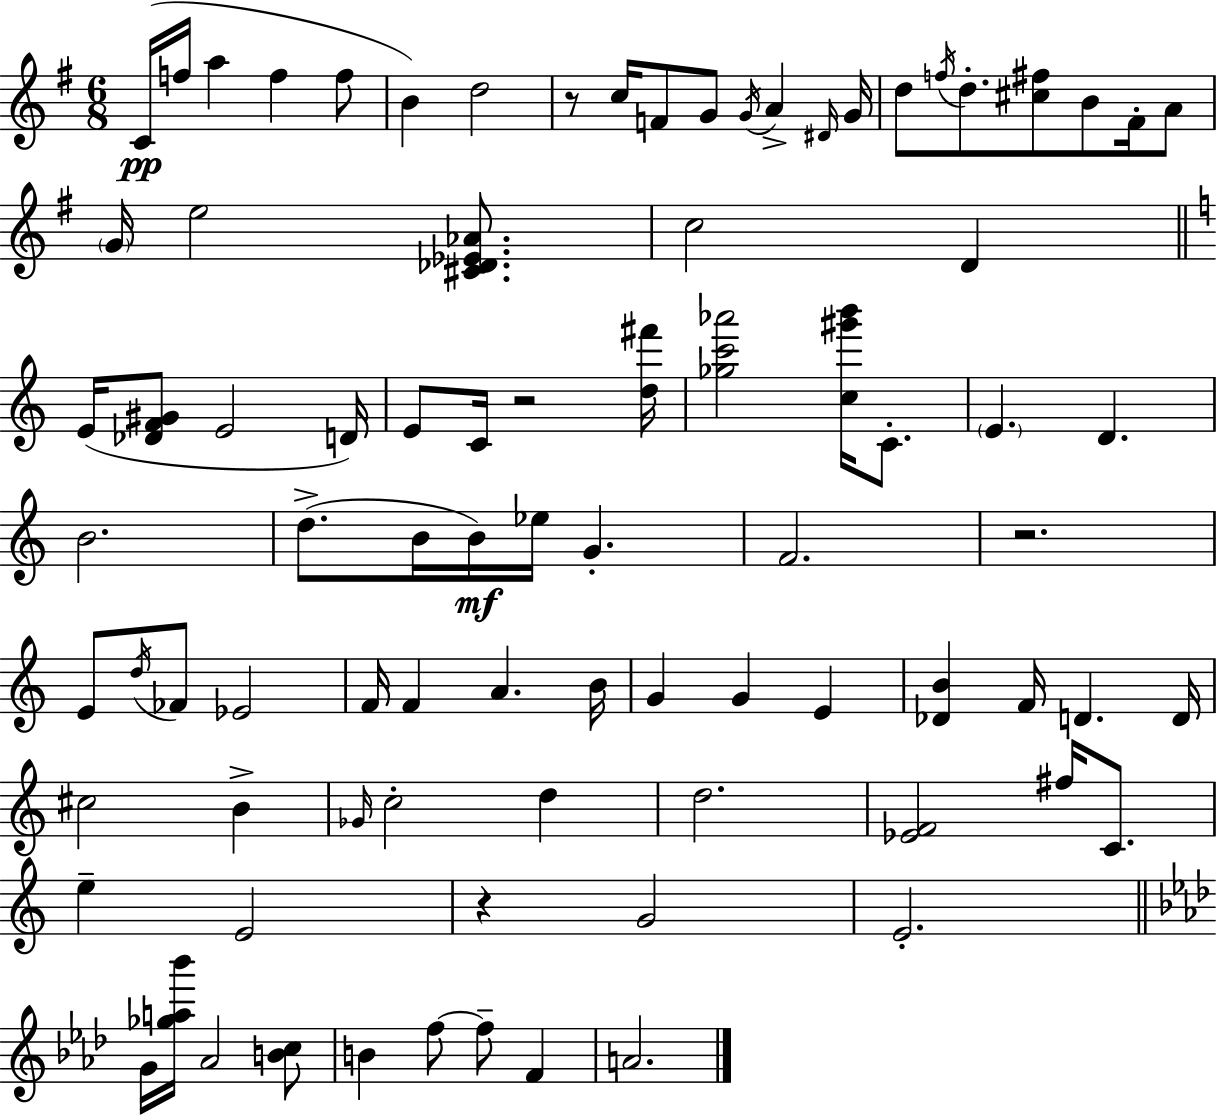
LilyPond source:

{
  \clef treble
  \numericTimeSignature
  \time 6/8
  \key g \major
  c'16(\pp f''16 a''4 f''4 f''8 | b'4) d''2 | r8 c''16 f'8 g'8 \acciaccatura { g'16 } a'4-> \grace { dis'16 } g'16 | d''8 \acciaccatura { f''16 } d''8.-. <cis'' fis''>8 b'8 fis'16-. a'8 | \break \parenthesize g'16 e''2 <cis' des' ees' aes'>8. | c''2 d'4 | \bar "||" \break \key a \minor e'16( <des' f' gis'>8 e'2 d'16) | e'8 c'16 r2 <d'' fis'''>16 | <ges'' c''' aes'''>2 <c'' gis''' b'''>16 c'8.-. | \parenthesize e'4. d'4. | \break b'2. | d''8.->( b'16 b'16\mf) ees''16 g'4.-. | f'2. | r2. | \break e'8 \acciaccatura { d''16 } fes'8 ees'2 | f'16 f'4 a'4. b'16 | g'4 g'4 e'4 | <des' b'>4 f'16 d'4. d'16 | \break cis''2 b'4-> | \grace { ges'16 } c''2-. d''4 | d''2. | <ees' f'>2 fis''16 c'8. | \break e''4-- e'2 | r4 g'2 | e'2.-. | \bar "||" \break \key aes \major g'16 <ges'' a'' bes'''>16 aes'2 <b' c''>8 | b'4 f''8~ f''8-- f'4 | a'2. | \bar "|."
}